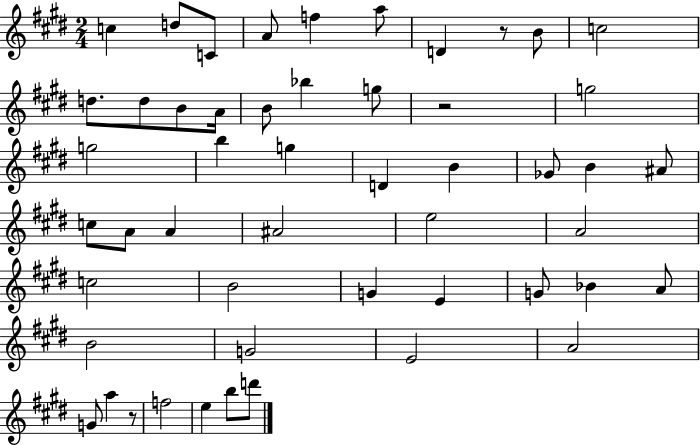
{
  \clef treble
  \numericTimeSignature
  \time 2/4
  \key e \major
  c''4 d''8 c'8 | a'8 f''4 a''8 | d'4 r8 b'8 | c''2 | \break d''8. d''8 b'8 a'16 | b'8 bes''4 g''8 | r2 | g''2 | \break g''2 | b''4 g''4 | d'4 b'4 | ges'8 b'4 ais'8 | \break c''8 a'8 a'4 | ais'2 | e''2 | a'2 | \break c''2 | b'2 | g'4 e'4 | g'8 bes'4 a'8 | \break b'2 | g'2 | e'2 | a'2 | \break g'8 a''4 r8 | f''2 | e''4 b''8 d'''8 | \bar "|."
}